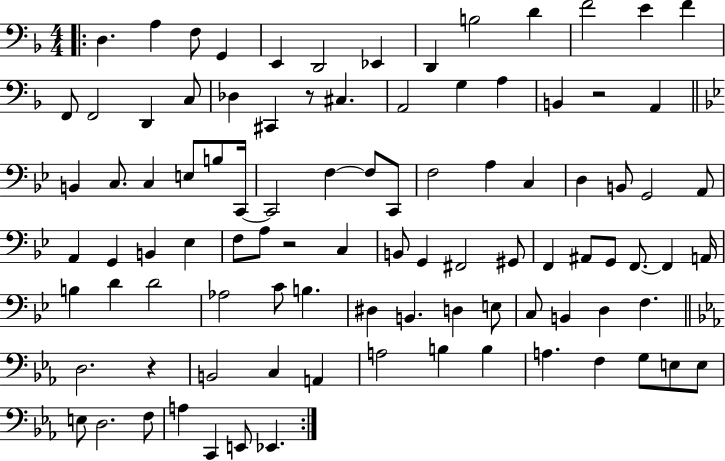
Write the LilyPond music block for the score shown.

{
  \clef bass
  \numericTimeSignature
  \time 4/4
  \key f \major
  \repeat volta 2 { \bar ".|:" d4. a4 f8 g,4 | e,4 d,2 ees,4 | d,4 b2 d'4 | f'2 e'4 f'4 | \break f,8 f,2 d,4 c8 | des4 cis,4 r8 cis4. | a,2 g4 a4 | b,4 r2 a,4 | \break \bar "||" \break \key g \minor b,4 c8. c4 e8 b8 c,16~ | c,2 f4~ f8 c,8 | f2 a4 c4 | d4 b,8 g,2 a,8 | \break a,4 g,4 b,4 ees4 | f8 a8 r2 c4 | b,8 g,4 fis,2 gis,8 | f,4 ais,8 g,8 f,8.~ f,4 a,16 | \break b4 d'4 d'2 | aes2 c'8 b4. | dis4 b,4. d4 e8 | c8 b,4 d4 f4. | \break \bar "||" \break \key c \minor d2. r4 | b,2 c4 a,4 | a2 b4 b4 | a4. f4 g8 e8 e8 | \break e8 d2. f8 | a4 c,4 e,8 ees,4. | }
}